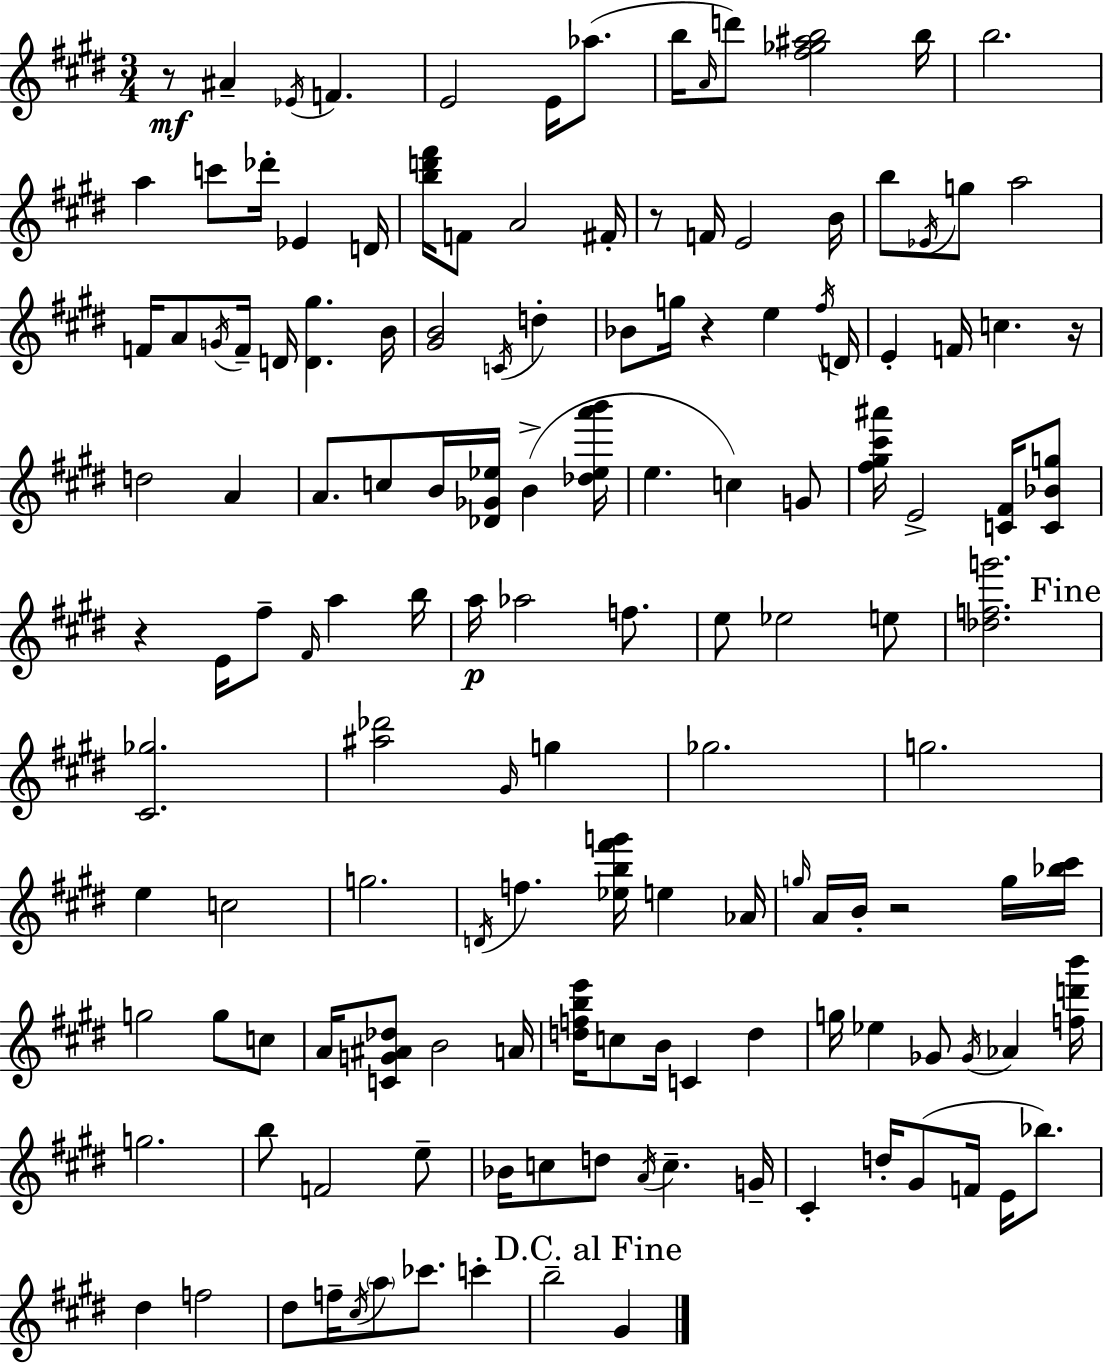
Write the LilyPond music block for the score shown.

{
  \clef treble
  \numericTimeSignature
  \time 3/4
  \key e \major
  r8\mf ais'4-- \acciaccatura { ees'16 } f'4. | e'2 e'16 aes''8.( | b''16 \grace { a'16 } d'''8) <fis'' ges'' ais'' b''>2 b''16 | b''2. | \break a''4 c'''8 des'''16-. ees'4 d'16 | <b'' d''' fis'''>16 f'8 a'2 fis'16-. | r8 f'16 e'2 b'16 | b''8 \acciaccatura { ees'16 } g''8 a''2 | \break f'16 a'8 \acciaccatura { g'16 } f'16-- d'16 <d' gis''>4. b'16 | <gis' b'>2 \acciaccatura { c'16 } d''4-. | bes'8 g''16 r4 e''4 \acciaccatura { fis''16 } d'16 | e'4-. f'16 c''4. r16 | \break d''2 a'4 | a'8. c''8 b'16 <des' ges' ees''>16 b'4->( <des'' ees'' a''' b'''>16 | e''4. c''4) g'8 | <fis'' gis'' cis''' ais'''>16 e'2-> <c' fis'>16 <c' bes' g''>8 | \break r4 e'16 fis''8-- \grace { fis'16 } a''4 b''16 | a''16\p aes''2 f''8. | e''8 ees''2 e''8 | <des'' f'' g'''>2. | \break \once \override Score.RehearsalMark.break-visibility = #begin-of-line-invisible \once \override Score.RehearsalMark.self-alignment-X = #RIGHT \mark "Fine" <cis' ges''>2. | <ais'' des'''>2 \grace { gis'16 } g''4 | ges''2. | g''2. | \break e''4 c''2 | g''2. | \acciaccatura { d'16 } f''4. <ees'' b'' fis''' g'''>16 e''4 aes'16 | \grace { g''16 } a'16 b'16-. r2 g''16 <bes'' cis'''>16 | \break g''2 g''8 c''8 | a'16 <c' g' ais' des''>8 b'2 a'16 | <d'' f'' b'' e'''>16 c''8 b'16 c'4 d''4 | g''16 ees''4 ges'8 \acciaccatura { ges'16 } aes'4 <f'' d''' b'''>16 | \break g''2. | b''8 f'2 e''8-- | bes'16 c''8 d''8 \acciaccatura { a'16 } c''4.-- g'16-- | cis'4-. d''16-. gis'8( f'16 e'16 bes''8.) | \break dis''4 f''2 | dis''8 f''16-- \acciaccatura { cis''16 } \parenthesize a''8 ces'''8. c'''4-. | b''2-- gis'4 | \once \override Score.RehearsalMark.break-visibility = #begin-of-line-invisible \once \override Score.RehearsalMark.self-alignment-X = #RIGHT \mark "D.C. al Fine" \bar "|."
}